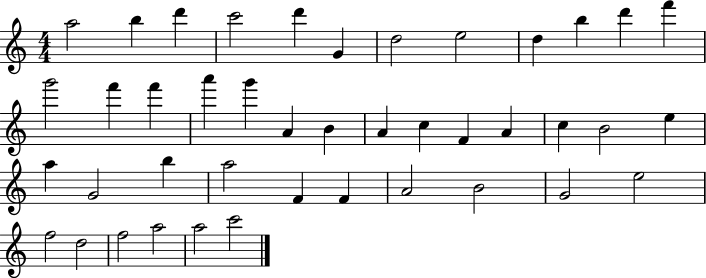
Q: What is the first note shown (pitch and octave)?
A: A5